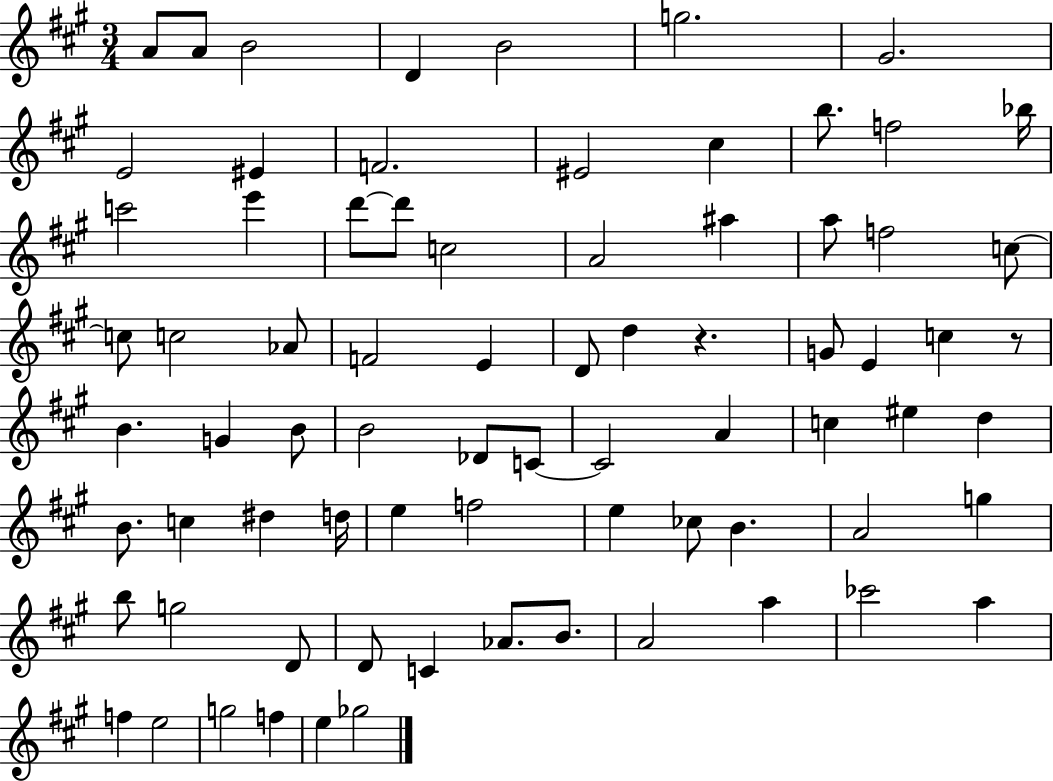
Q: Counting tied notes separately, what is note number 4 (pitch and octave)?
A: D4